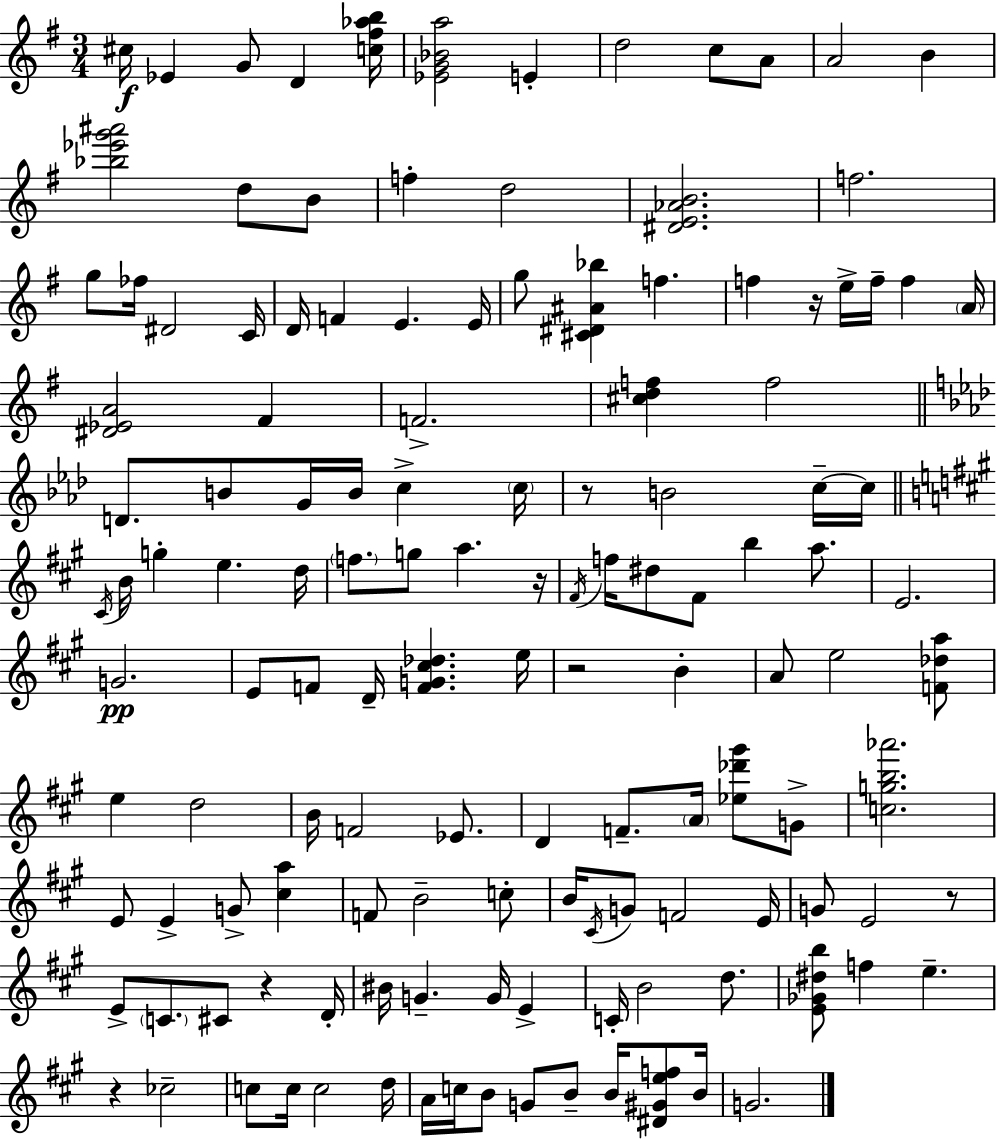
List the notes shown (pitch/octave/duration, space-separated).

C#5/s Eb4/q G4/e D4/q [C5,F#5,Ab5,B5]/s [Eb4,G4,Bb4,A5]/h E4/q D5/h C5/e A4/e A4/h B4/q [Bb5,Eb6,G6,A#6]/h D5/e B4/e F5/q D5/h [D#4,E4,Ab4,B4]/h. F5/h. G5/e Fb5/s D#4/h C4/s D4/s F4/q E4/q. E4/s G5/e [C#4,D#4,A#4,Bb5]/q F5/q. F5/q R/s E5/s F5/s F5/q A4/s [D#4,Eb4,A4]/h F#4/q F4/h. [C#5,D5,F5]/q F5/h D4/e. B4/e G4/s B4/s C5/q C5/s R/e B4/h C5/s C5/s {C#4/s} B4/s G5/q E5/q. D5/s F5/e. G5/e A5/q. R/s {F#4/s} F5/s D#5/e F#4/e B5/q A5/e. E4/h. G4/h. E4/e F4/e D4/s [F4,G4,C#5,Db5]/q. E5/s R/h B4/q A4/e E5/h [F4,Db5,A5]/e E5/q D5/h B4/s F4/h Eb4/e. D4/q F4/e. A4/s [Eb5,Db6,G#6]/e G4/e [C5,G5,B5,Ab6]/h. E4/e E4/q G4/e [C#5,A5]/q F4/e B4/h C5/e B4/s {C#4/s} G4/e F4/h E4/s G4/e E4/h R/e E4/e C4/e. C#4/e R/q D4/s B#4/s G4/q. G4/s E4/q C4/s B4/h D5/e. [E4,Gb4,D#5,B5]/e F5/q E5/q. R/q Cb5/h C5/e C5/s C5/h D5/s A4/s C5/s B4/e G4/e B4/e B4/s [D#4,G#4,E5,F5]/e B4/s G4/h.